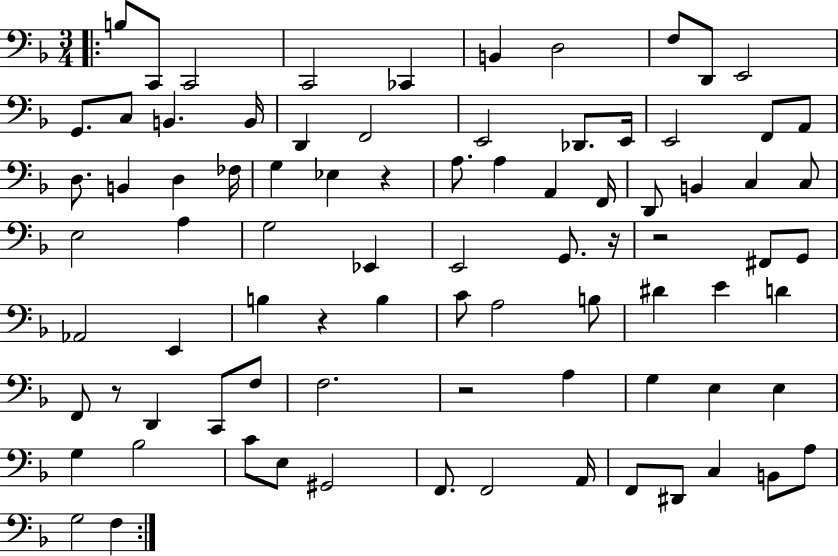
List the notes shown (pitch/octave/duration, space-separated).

B3/e C2/e C2/h C2/h Cb2/q B2/q D3/h F3/e D2/e E2/h G2/e. C3/e B2/q. B2/s D2/q F2/h E2/h Db2/e. E2/s E2/h F2/e A2/e D3/e. B2/q D3/q Fb3/s G3/q Eb3/q R/q A3/e. A3/q A2/q F2/s D2/e B2/q C3/q C3/e E3/h A3/q G3/h Eb2/q E2/h G2/e. R/s R/h F#2/e G2/e Ab2/h E2/q B3/q R/q B3/q C4/e A3/h B3/e D#4/q E4/q D4/q F2/e R/e D2/q C2/e F3/e F3/h. R/h A3/q G3/q E3/q E3/q G3/q Bb3/h C4/e E3/e G#2/h F2/e. F2/h A2/s F2/e D#2/e C3/q B2/e A3/e G3/h F3/q